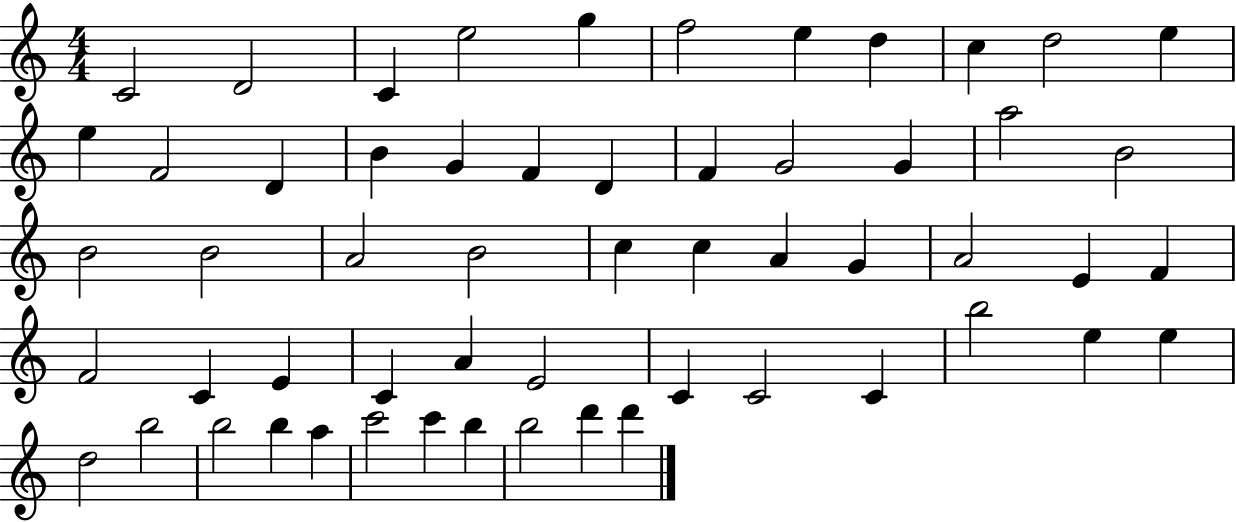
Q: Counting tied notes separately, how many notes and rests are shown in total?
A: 57